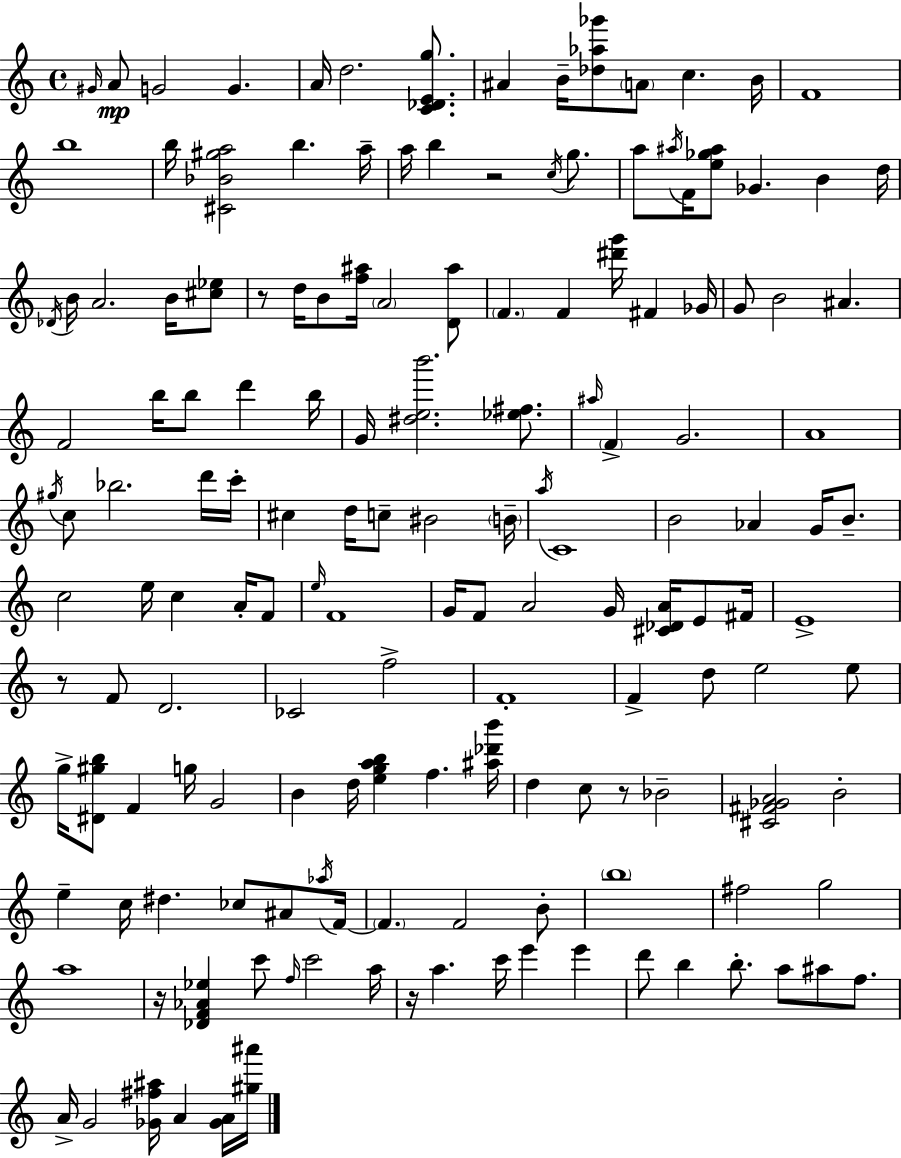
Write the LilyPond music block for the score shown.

{
  \clef treble
  \time 4/4
  \defaultTimeSignature
  \key c \major
  \grace { gis'16 }\mp a'8 g'2 g'4. | a'16 d''2. <c' des' e' g''>8. | ais'4 b'16-- <des'' aes'' ges'''>8 \parenthesize a'8 c''4. b'16 | f'1 | \break b''1 | b''16 <cis' bes' gis'' a''>2 b''4. a''16-- | a''16 b''4 r2 \acciaccatura { c''16 } g''8. | a''8 \acciaccatura { ais''16 } f'16 <e'' ges'' ais''>8 ges'4. b'4 d''16 | \break \acciaccatura { des'16 } b'16 a'2. b'16 <cis'' ees''>8 | r8 d''16 b'8 <f'' ais''>16 \parenthesize a'2 <d' ais''>8 | \parenthesize f'4. f'4 <dis''' g'''>16 fis'4 ges'16 | g'8 b'2 ais'4. | \break f'2 b''16 b''8 d'''4 b''16 | g'16 <dis'' e'' b'''>2. <ees'' fis''>8. | \grace { ais''16 } \parenthesize f'4-> g'2. | a'1 | \break \acciaccatura { gis''16 } c''8 bes''2. d'''16 c'''16-. | cis''4 d''16 c''8-- bis'2 \parenthesize b'16-- | \acciaccatura { a''16 } c'1 | b'2 aes'4 g'16 b'8.-- | \break c''2 e''16 c''4 a'16-. f'8 | \grace { e''16 } f'1 | g'16 f'8 a'2 g'16 <cis' des' a'>16 e'8 fis'16 | e'1-> | \break r8 f'8 d'2. | ces'2 f''2-> | f'1-. | f'4-> d''8 e''2 e''8 | \break g''16-> <dis' gis'' b''>8 f'4 g''16 g'2 | b'4 d''16 <e'' g'' a'' b''>4 f''4. <ais'' des''' b'''>16 | d''4 c''8 r8 bes'2-- | <cis' fis' ges' a'>2 b'2-. | \break e''4-- c''16 dis''4. ces''8 ais'8 \acciaccatura { aes''16 } f'16~ | \parenthesize f'4. f'2 b'8-. | \parenthesize b''1 | fis''2 g''2 | \break a''1 | r16 <des' f' aes' ees''>4 c'''8 \grace { f''16 } c'''2 a''16 | r16 a''4. c'''16 e'''4 e'''4 | d'''8 b''4 b''8.-. a''8 ais''8 f''8. | \break a'16-> g'2 <ges' fis'' ais''>16 a'4 <ges' a'>16 <gis'' ais'''>16 | \bar "|."
}